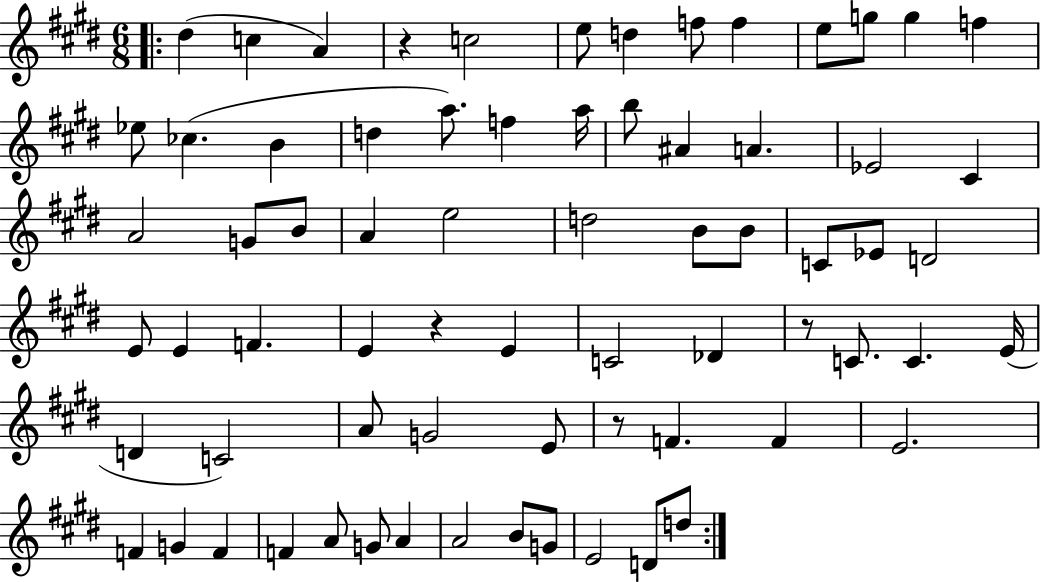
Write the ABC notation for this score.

X:1
T:
M:6/8
L:1/8
K:E
|: (d2 =c2 A2) | z2 =c4 | e =d2 =f =f2 | e =g =g2 =f2 |
_e (_c3 B2 | =d2 a3/2) =f2 a/2 | b ^A2 =A3 | _E4 C2 |
A4 =G B | A2 e4 | =d4 B B | =C _E =D4 |
E E2 =F3 | E2 z2 E2 | =C4 _D2 | z =C3/2 =C3 (E/2 |
=D2 =C4) | A =G4 E | z =F3 =F2 | E6 |
=F2 =G2 =F2 | =F2 A =G A2 | A4 B =G | E4 =D =d :|